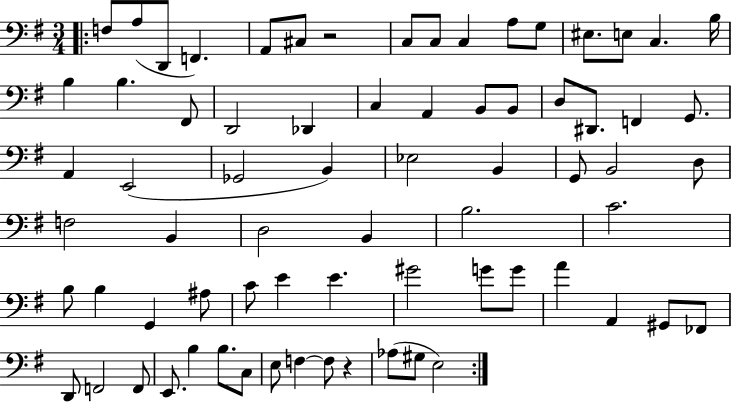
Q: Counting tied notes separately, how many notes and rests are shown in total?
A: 72